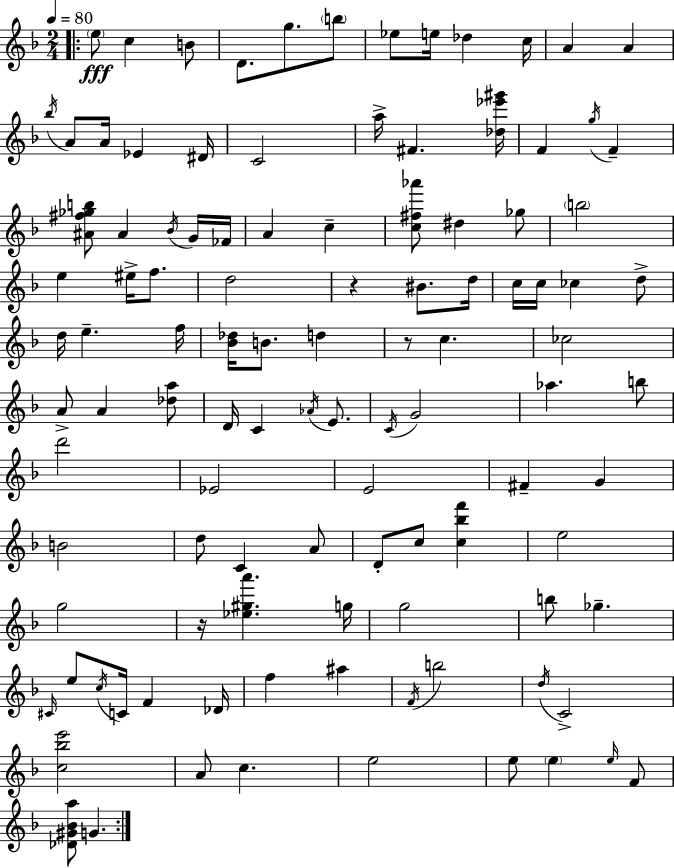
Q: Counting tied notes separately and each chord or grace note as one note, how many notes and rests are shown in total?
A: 108